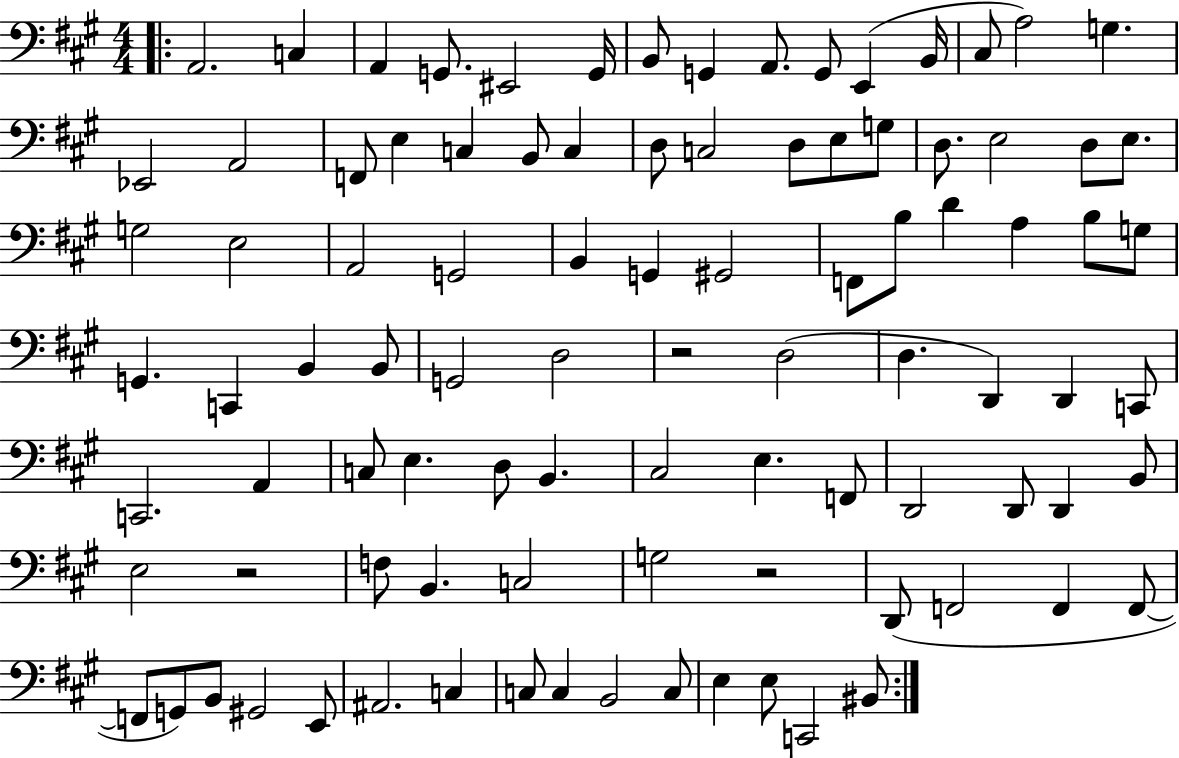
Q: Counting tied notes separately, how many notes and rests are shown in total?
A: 95